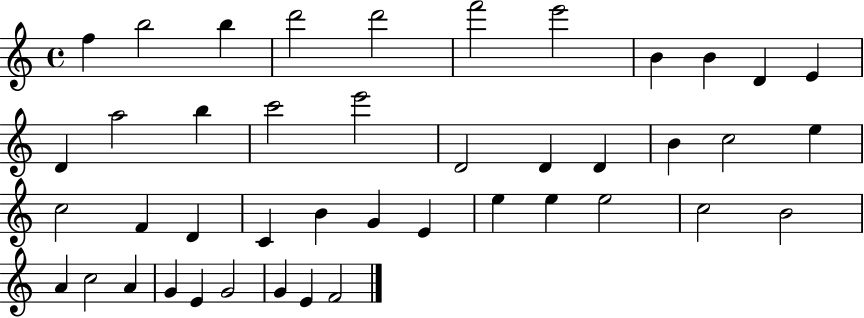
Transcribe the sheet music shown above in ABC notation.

X:1
T:
M:C
L:1/8
K:C
f2 b4 b2 | d'4 d'4 | f'4 e'4 | B2 B2 D2 E2 |
D2 a4 b2 | c'4 e'4 | D4 D2 D2 | B2 c4 e2 |
c4 F2 D2 | C2 B2 G2 E2 | e2 e2 e4 | c4 B4 |
A2 c4 A2 | G2 E2 G4 | G2 E2 F4 |]